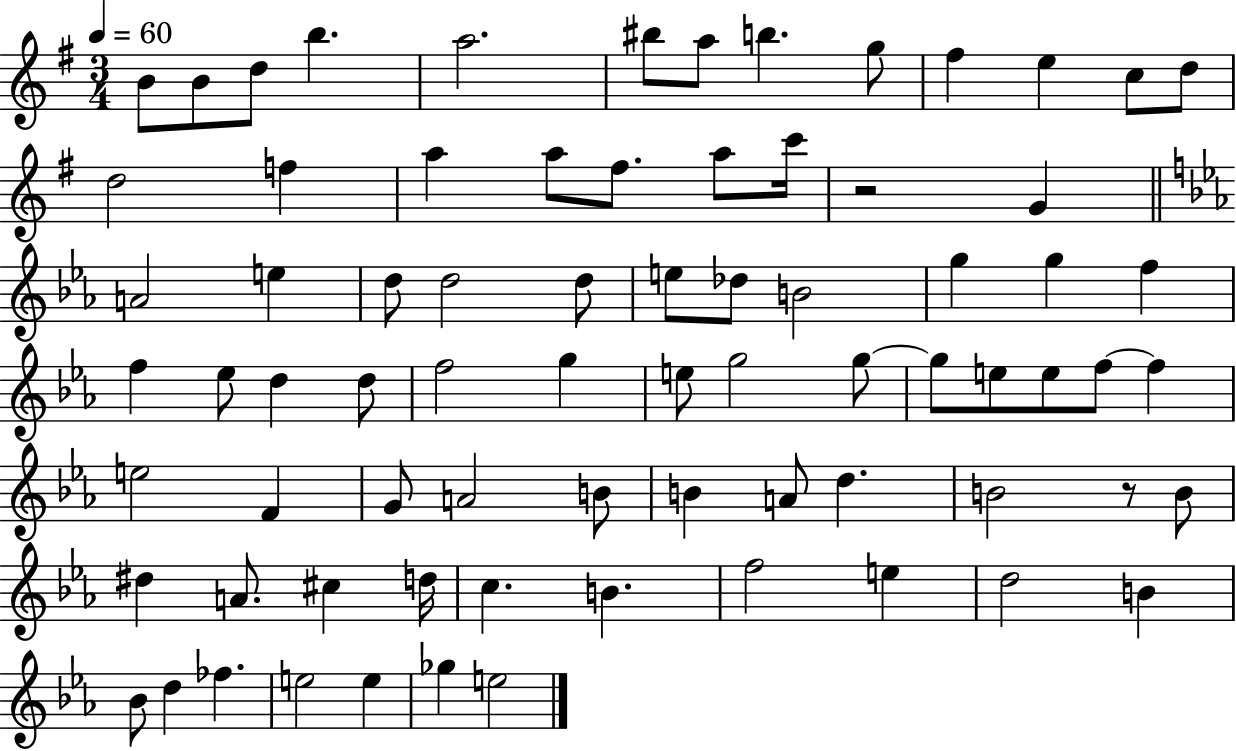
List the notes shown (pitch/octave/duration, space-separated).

B4/e B4/e D5/e B5/q. A5/h. B#5/e A5/e B5/q. G5/e F#5/q E5/q C5/e D5/e D5/h F5/q A5/q A5/e F#5/e. A5/e C6/s R/h G4/q A4/h E5/q D5/e D5/h D5/e E5/e Db5/e B4/h G5/q G5/q F5/q F5/q Eb5/e D5/q D5/e F5/h G5/q E5/e G5/h G5/e G5/e E5/e E5/e F5/e F5/q E5/h F4/q G4/e A4/h B4/e B4/q A4/e D5/q. B4/h R/e B4/e D#5/q A4/e. C#5/q D5/s C5/q. B4/q. F5/h E5/q D5/h B4/q Bb4/e D5/q Fb5/q. E5/h E5/q Gb5/q E5/h